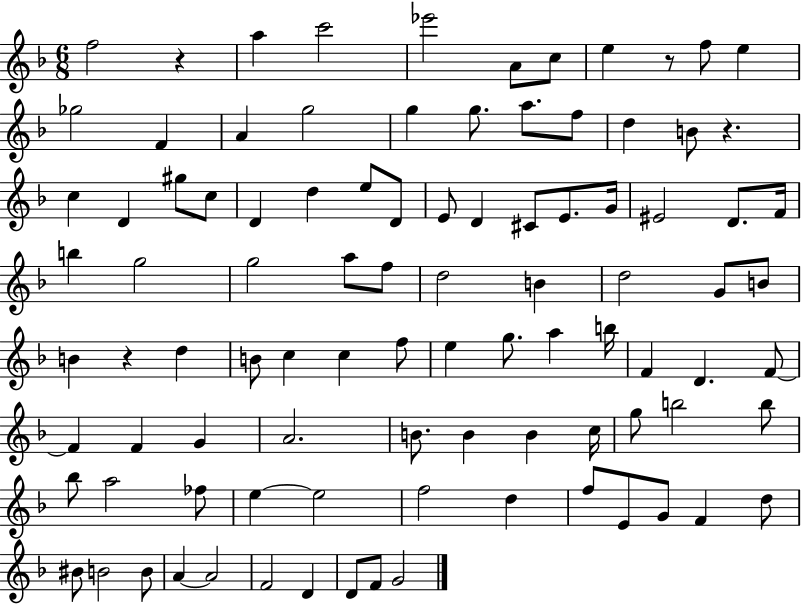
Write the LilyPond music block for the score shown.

{
  \clef treble
  \numericTimeSignature
  \time 6/8
  \key f \major
  f''2 r4 | a''4 c'''2 | ees'''2 a'8 c''8 | e''4 r8 f''8 e''4 | \break ges''2 f'4 | a'4 g''2 | g''4 g''8. a''8. f''8 | d''4 b'8 r4. | \break c''4 d'4 gis''8 c''8 | d'4 d''4 e''8 d'8 | e'8 d'4 cis'8 e'8. g'16 | eis'2 d'8. f'16 | \break b''4 g''2 | g''2 a''8 f''8 | d''2 b'4 | d''2 g'8 b'8 | \break b'4 r4 d''4 | b'8 c''4 c''4 f''8 | e''4 g''8. a''4 b''16 | f'4 d'4. f'8~ | \break f'4 f'4 g'4 | a'2. | b'8. b'4 b'4 c''16 | g''8 b''2 b''8 | \break bes''8 a''2 fes''8 | e''4~ e''2 | f''2 d''4 | f''8 e'8 g'8 f'4 d''8 | \break bis'8 b'2 b'8 | a'4~ a'2 | f'2 d'4 | d'8 f'8 g'2 | \break \bar "|."
}